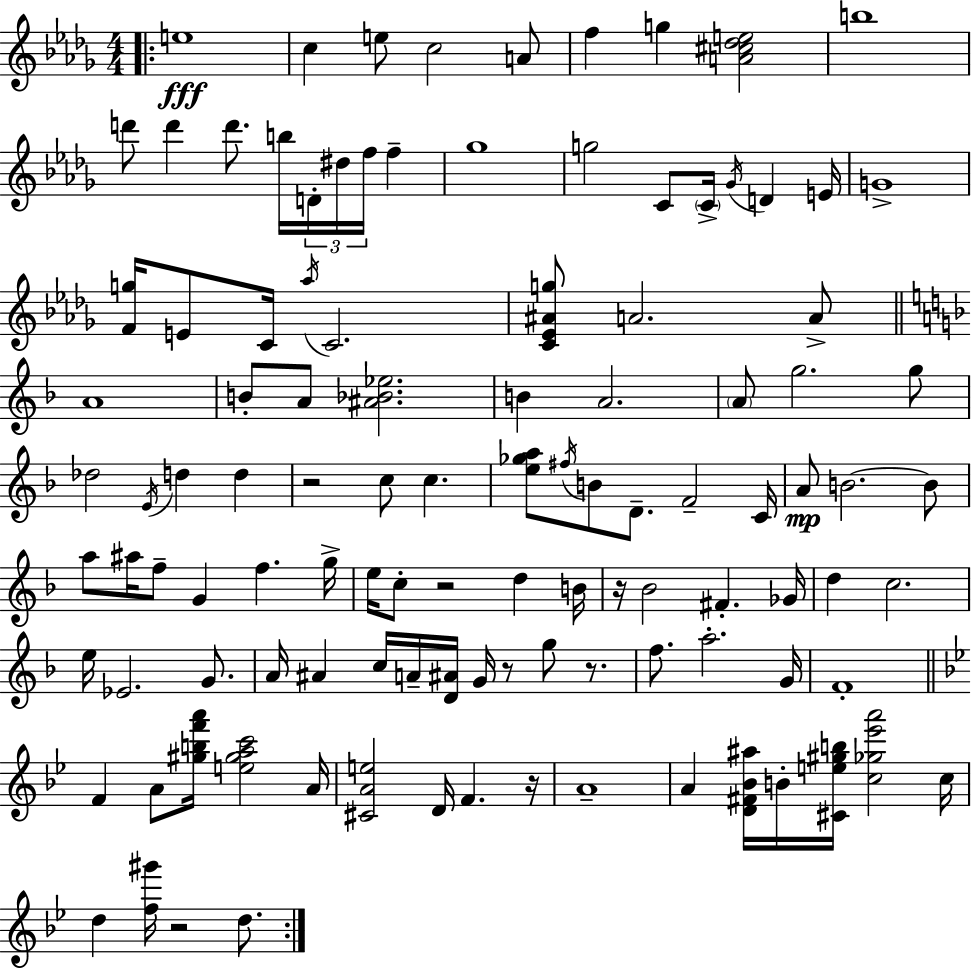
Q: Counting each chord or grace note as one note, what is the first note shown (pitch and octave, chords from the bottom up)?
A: E5